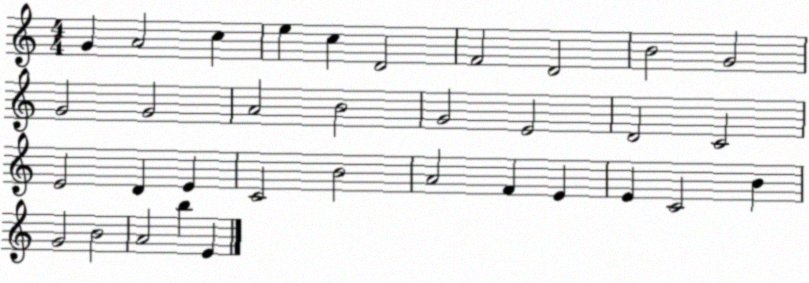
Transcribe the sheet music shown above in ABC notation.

X:1
T:
M:4/4
L:1/8
K:C
G2 A4 c2 | e2 c2 D4 | F4 D4 | B4 G4 |
G4 G4 | A4 B4 | G4 E4 | D4 C4 |
E4 D2 E2 | C4 B4 | A4 F2 E2 | E2 C4 B2 |
G4 B4 | A4 b2 E2 |]